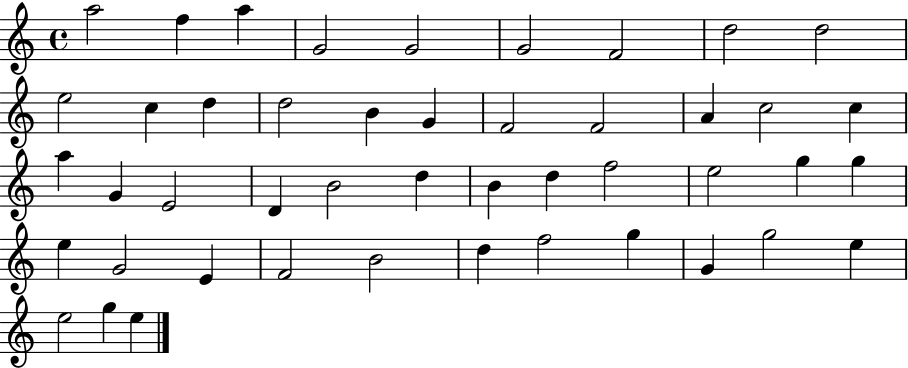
X:1
T:
M:C
L:1/8
K:C
a4 f2 a2 | G4 G4 | G4 F4 | d4 d4 |
e4 c2 d2 | d4 B2 G2 | F4 F4 | A2 c4 c2 |
a2 G2 E4 | D2 B4 d2 | B2 d2 f4 | e4 g2 g2 |
e2 G4 E2 | F4 B4 | d2 f4 g2 | G2 g4 e2 |
e4 g2 e2 |]